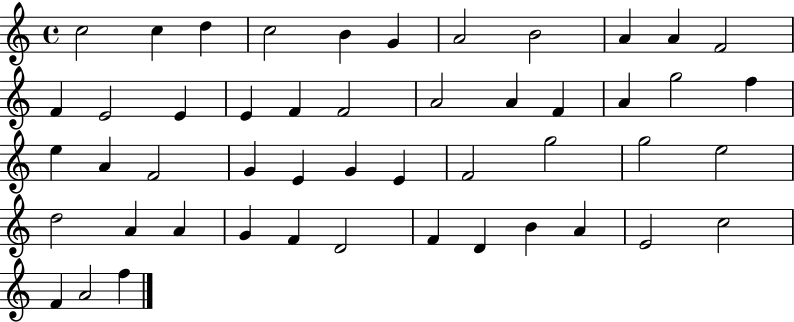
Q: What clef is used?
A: treble